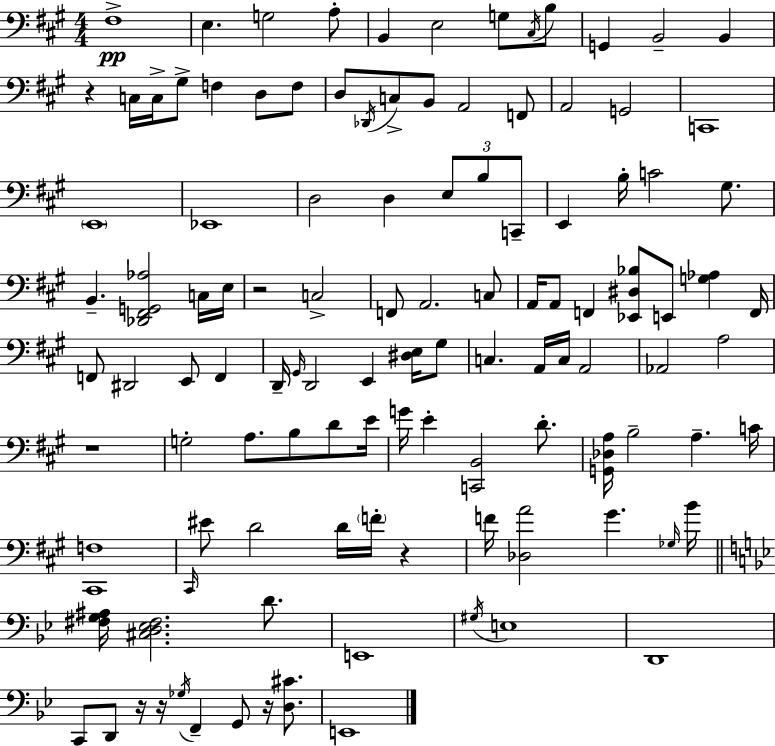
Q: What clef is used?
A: bass